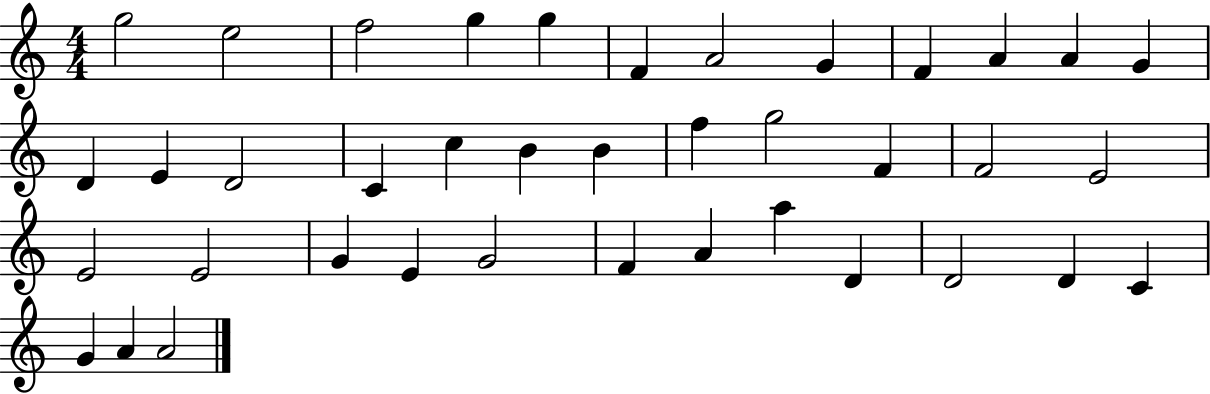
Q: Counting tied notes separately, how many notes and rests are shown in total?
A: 39